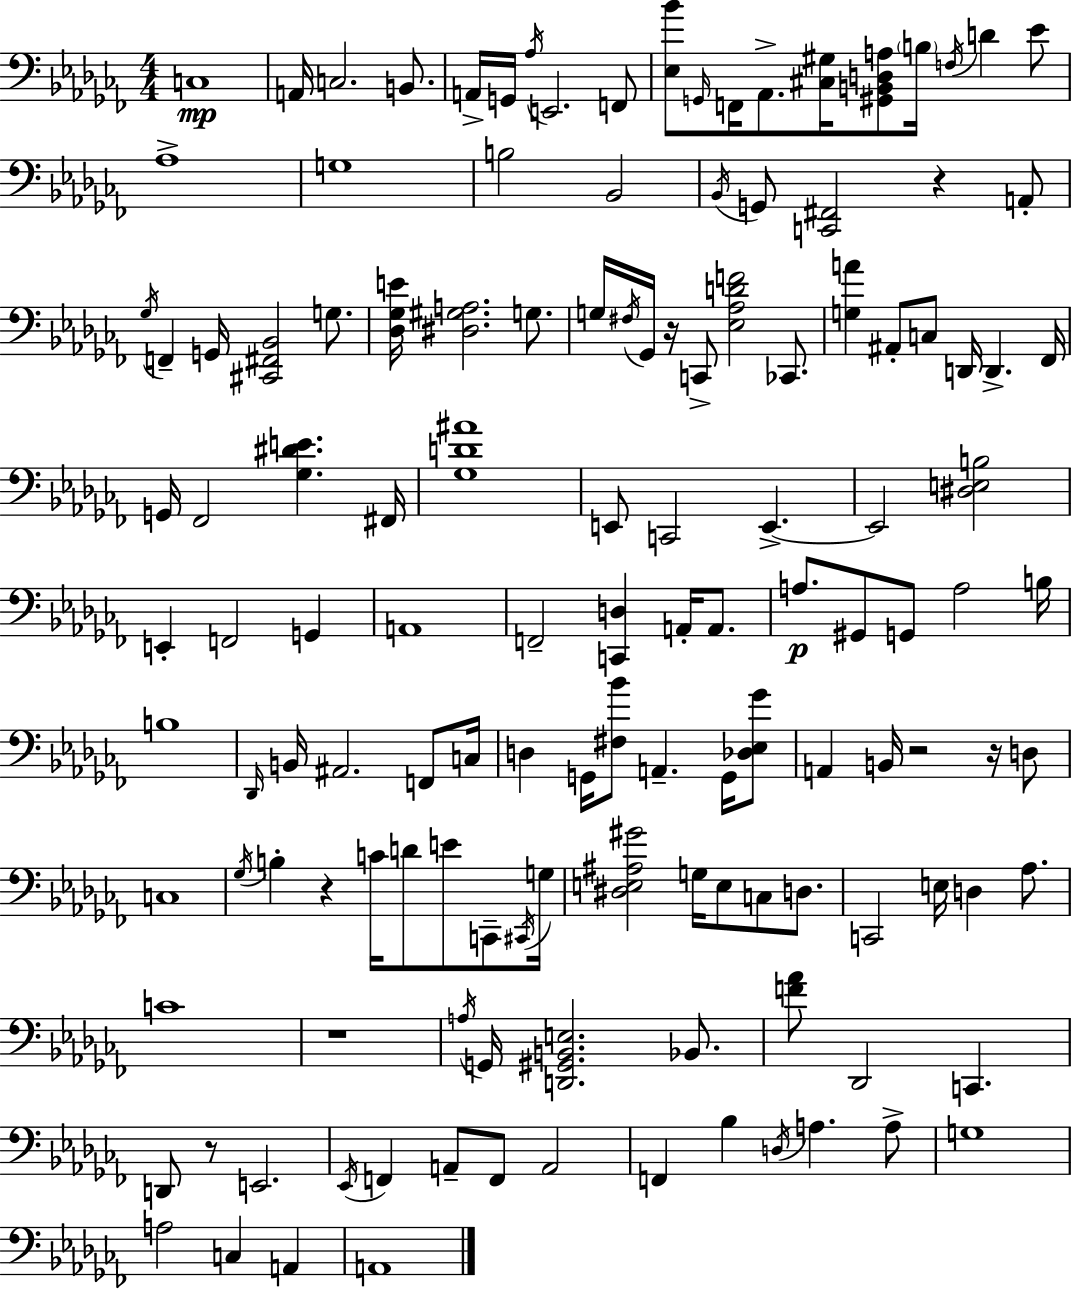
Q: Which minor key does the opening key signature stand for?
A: Ab minor